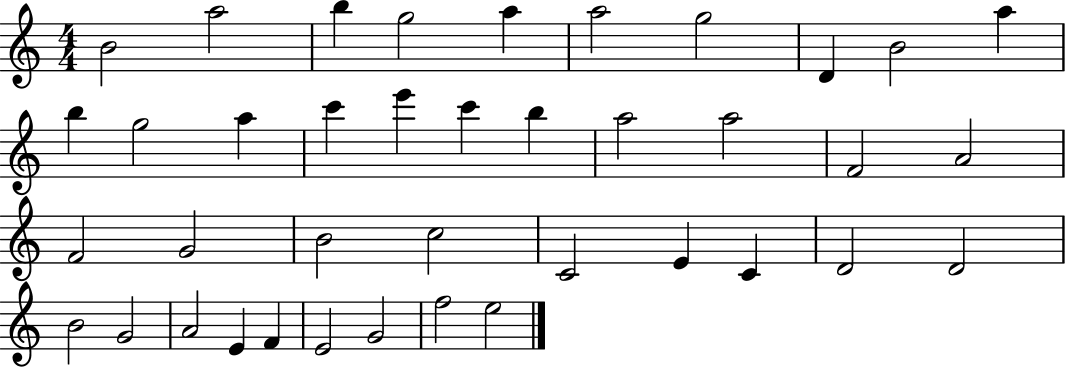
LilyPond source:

{
  \clef treble
  \numericTimeSignature
  \time 4/4
  \key c \major
  b'2 a''2 | b''4 g''2 a''4 | a''2 g''2 | d'4 b'2 a''4 | \break b''4 g''2 a''4 | c'''4 e'''4 c'''4 b''4 | a''2 a''2 | f'2 a'2 | \break f'2 g'2 | b'2 c''2 | c'2 e'4 c'4 | d'2 d'2 | \break b'2 g'2 | a'2 e'4 f'4 | e'2 g'2 | f''2 e''2 | \break \bar "|."
}